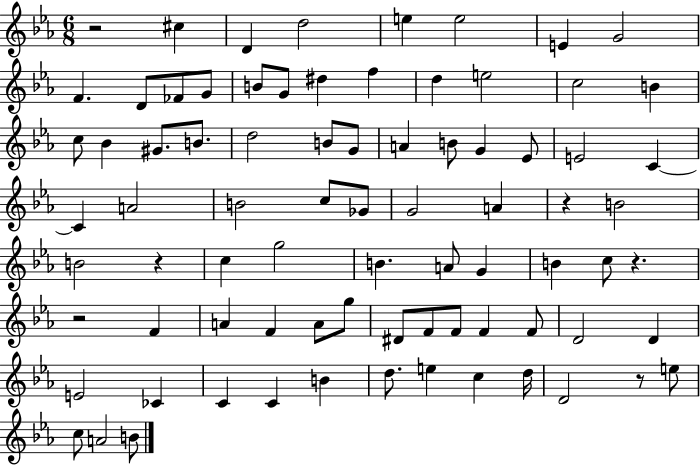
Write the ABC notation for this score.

X:1
T:
M:6/8
L:1/8
K:Eb
z4 ^c2 | D2 d4 | =e2 =e4 | =E2 G4 |
F3 D _F G | =B G ^d2 f2 | d2 =e4 | c4 =B2 |
c B2 ^G3/2 =B3/2 | d4 =B G | =A2 =B G2 E | =E4 C2- |
C2 =A4 | =B4 c _G | G4 =A2 | z2 =B4 |
=B4 z2 | c2 g4 | =B3 =A G2 | =B2 c z3 |
z4 F2 | =A2 F2 =A g | ^D F F F2 F | D4 D2 |
=E4 _C2 | C2 C2 =B2 | d3/2 =e2 c2 d/2 | D4 z =e |
c =A4 =B |]